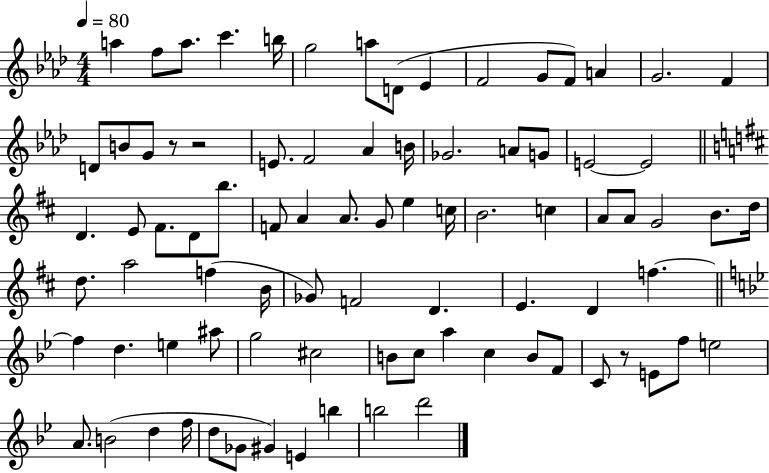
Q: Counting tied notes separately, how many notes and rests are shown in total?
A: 85